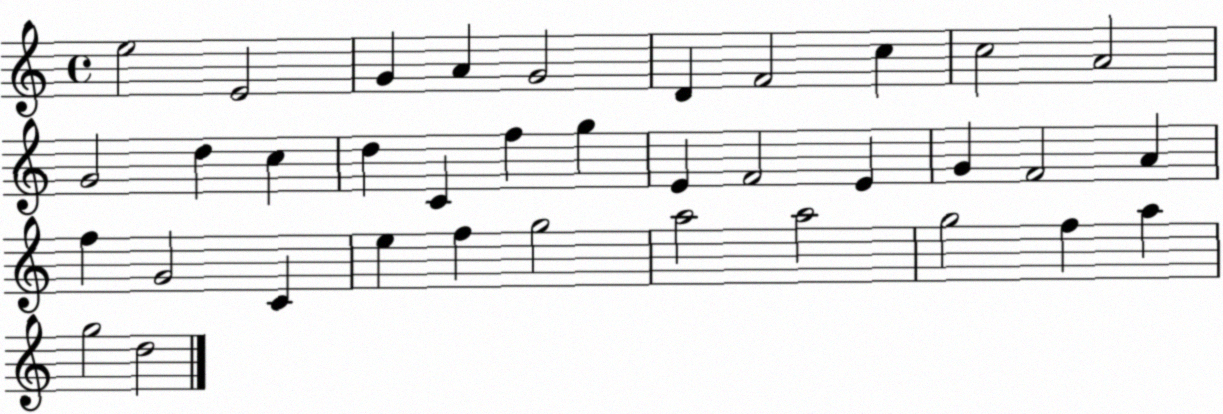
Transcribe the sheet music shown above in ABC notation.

X:1
T:
M:C
L:1/8
K:C
e4 E4 | G2 A2 G4 | D2 F4 c2 | c4 A4 |
G4 d2 c2 | d2 C2 f2 g2 | E2 F4 E2 | G2 F4 A2 |
f2 G4 C2 | e2 f2 g4 | a4 a4 | g4 f2 a2 |
g4 d4 |]